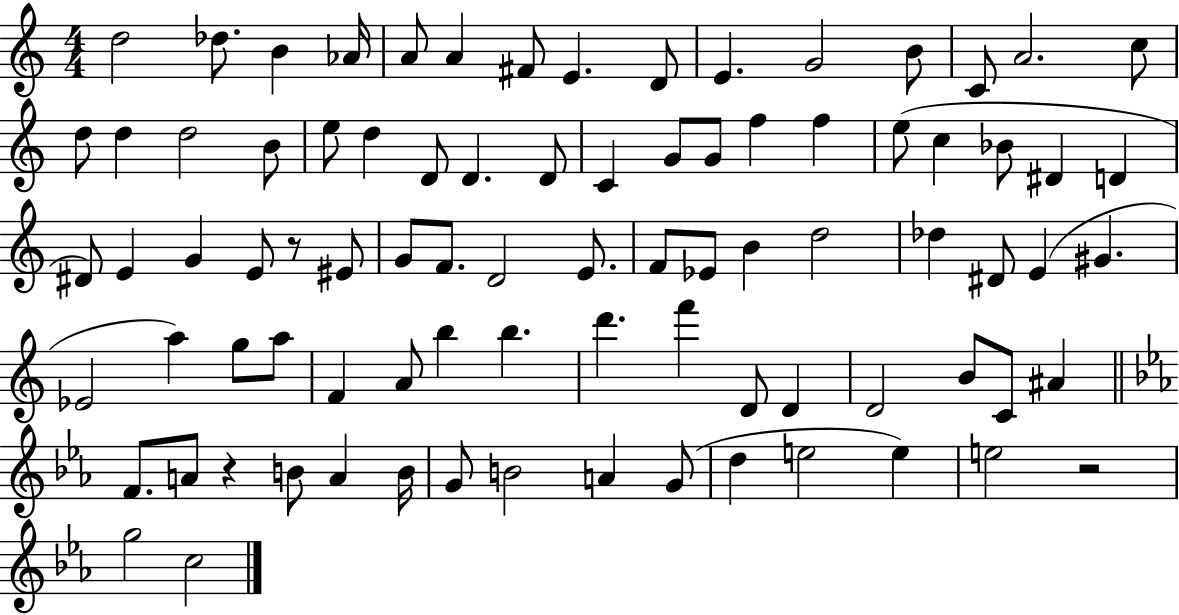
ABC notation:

X:1
T:
M:4/4
L:1/8
K:C
d4 _d3/2 B2 _A/2 | A A2 ^F E3 D | E3 G4 B | C A6 c |
d d2 d4 B | e d2 D D3 D | C2 G G f2 f2 | (e c2 _B ^D2 =D2 |
^D) E2 G2 E z ^E | G F3/2 D4 E3/2 | F _E B2 d4 | _d2 ^D (E2 ^G3 |
_E4 a2) g a | F2 A b2 b3 | d'3 f'2 D D2 | D4 B C ^A2 ||
K:Eb
F3/2 =A z2 =B =A2 =B/2 | G =B4 =A2 (G | d2 =e4 =e2) | =e4 z4 |
g4 c4 |]